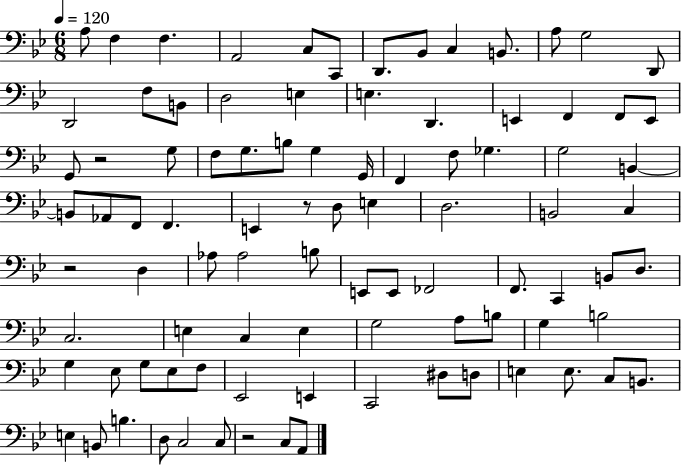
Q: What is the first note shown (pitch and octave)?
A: A3